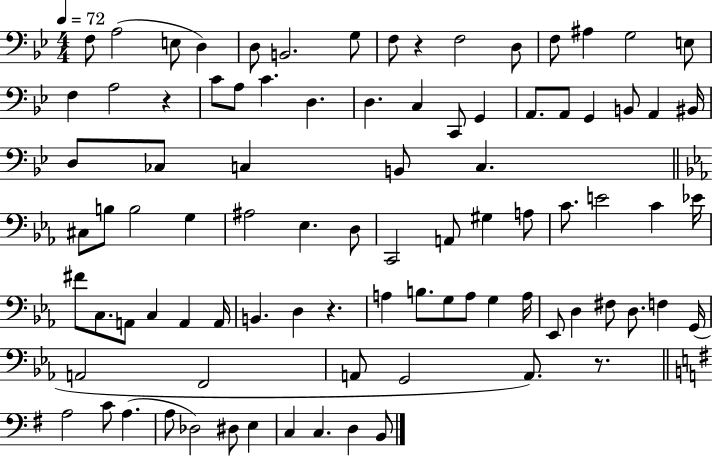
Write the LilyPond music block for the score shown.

{
  \clef bass
  \numericTimeSignature
  \time 4/4
  \key bes \major
  \tempo 4 = 72
  f8 a2( e8 d4) | d8 b,2. g8 | f8 r4 f2 d8 | f8 ais4 g2 e8 | \break f4 a2 r4 | c'8 a8 c'4. d4. | d4. c4 c,8 g,4 | a,8. a,8 g,4 b,8 a,4 bis,16 | \break d8 ces8 c4 b,8 c4. | \bar "||" \break \key ees \major cis8 b8 b2 g4 | ais2 ees4. d8 | c,2 a,8 gis4 a8 | c'8. e'2 c'4 ees'16 | \break fis'8 c8. a,8 c4 a,4 a,16 | b,4. d4 r4. | a4 b8. g8 a8 g4 a16 | ees,8 d4 fis8 d8. f4 g,16( | \break a,2 f,2 | a,8 g,2 a,8.) r8. | \bar "||" \break \key g \major a2 c'8 a4.( | a8 des2) dis8 e4 | c4 c4. d4 b,8 | \bar "|."
}